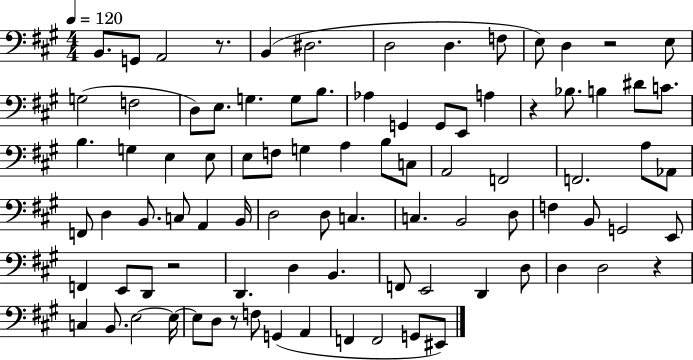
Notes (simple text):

B2/e. G2/e A2/h R/e. B2/q D#3/h. D3/h D3/q. F3/e E3/e D3/q R/h E3/e G3/h F3/h D3/e E3/e. G3/q. G3/e B3/e. Ab3/q G2/q G2/e E2/e A3/q R/q Bb3/e. B3/q D#4/e C4/e. B3/q. G3/q E3/q E3/e E3/e F3/e G3/q A3/q B3/e C3/e A2/h F2/h F2/h. A3/e Ab2/e F2/e D3/q B2/e. C3/e A2/q B2/s D3/h D3/e C3/q. C3/q. B2/h D3/e F3/q B2/e G2/h E2/e F2/q E2/e D2/e R/h D2/q. D3/q B2/q. F2/e E2/h D2/q D3/e D3/q D3/h R/q C3/q B2/e. E3/h E3/s E3/e D3/e R/e F3/e G2/q A2/q F2/q F2/h G2/e E#2/e